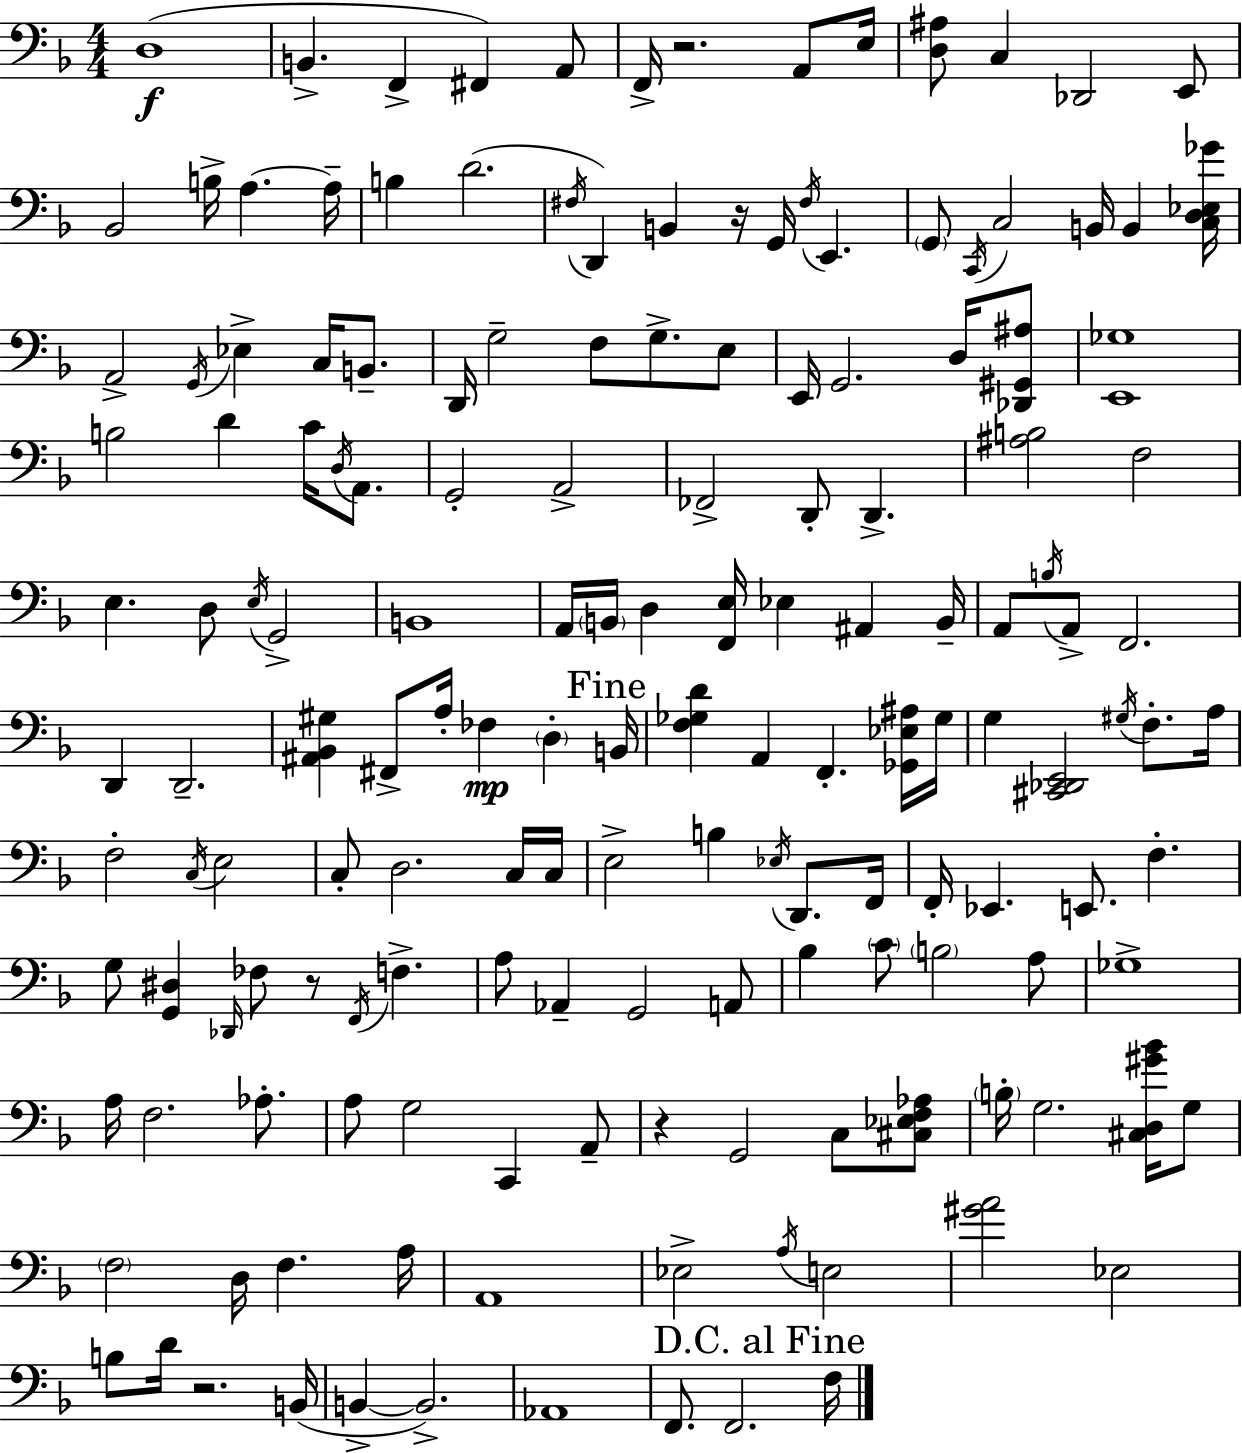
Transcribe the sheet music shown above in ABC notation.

X:1
T:
M:4/4
L:1/8
K:Dm clef=bass
(!f!D,8 | !accent!=B,,3 !accent!F,,2 ^F,,2) A,, | !accent!F,,/2 z6 A,, E,/2 | [D,^A,] C,2 _D,,4 E,, |
B,,4 !accent!=B,/2 A,3- !tenuto!A,/2 | =B,2 (D6 | {/^F,/2} D,,2) =B,,2 z/2 G,,/2 {/^F,/2} E,,3 | G,, {/C,,/2} C,4 =B,,/2 =B,,2 [C,D,_E,_G]/2 |
!accent!A,,4 {/G,,/2} !accent!_E,2 C,/2 !tenuto!=B,,3/2 | D,,/2 !tenuto!G,4 F, !accent!G,3/2 E, | E,,/2 G,,6 D,/2 [_D,,^G,,^A,] | [E,,_G,]8 |
=B,4 D2 C/2 {/D,/2} A,,3/2 | .G,,4 !accent!A,,4 | !accent!_F,,4 .D,, !accent!D,,3 | [^A,=B,]4 F,4 |
E,3 D, {/E,/2} !accent!G,,4 | =B,,8 | A,,/2 =B,,/2 D,2 [F,,E,]/2 _E,2 ^A,,2 !tenuto!=B,,/2 | A,, {/=B,/2} !accent!A,, F,,6 |
D,,2 !tenuto!D,,6 | [^A,,B,,^G,]2 !accent!^F,, .=A,/2 !mp!_F,2 .D,2 =B,,/2 "^Fine"| [F,_G,D]2 A,,2 .F,,3 [_G,,_E,^A,]/2 _G,/2 | G,2 [^C,,_D,,E,,]4 {/^G,/2} .F,3/2 A,/2 |
.F,4 {/C,/2} E,4 | .C, D,6 C,/2 C,/2 | !accent!E,4 =B,2 {/_E,/2} D,,3/2 F,,/2 | .F,,/2 _E,,3 =E,,3/2 .F,3 |
G, [G,,^D,]2 {_D,,/2} _F, z {/=F,,/2} !accent!=F,3 | A, !tenuto!_A,,2 G,,4 =A,, | B,2 C =B,4 A, | !accent!_G,8 |
A,/2 F,6 ._A,3/2 | A, G,4 C,,2 !tenuto!A,, | z2 G,,4 C, [^C,_E,F,_A,] | .=B,/2 G,6 [^C,D,^G_B]/2 =G, |
F,4 D,/2 F,3 A,/2 | A,,8 | !accent!_E,4 {/A,/2} =E,4 | [^GA]4 _E,4 |
=B, D/2 z6 (=B,,/2 | !accent!=B,,2- !accent!=B,,6) | _A,,8 | F,,3/2 F,,6 F,/2 "^D.C. al Fine"|]